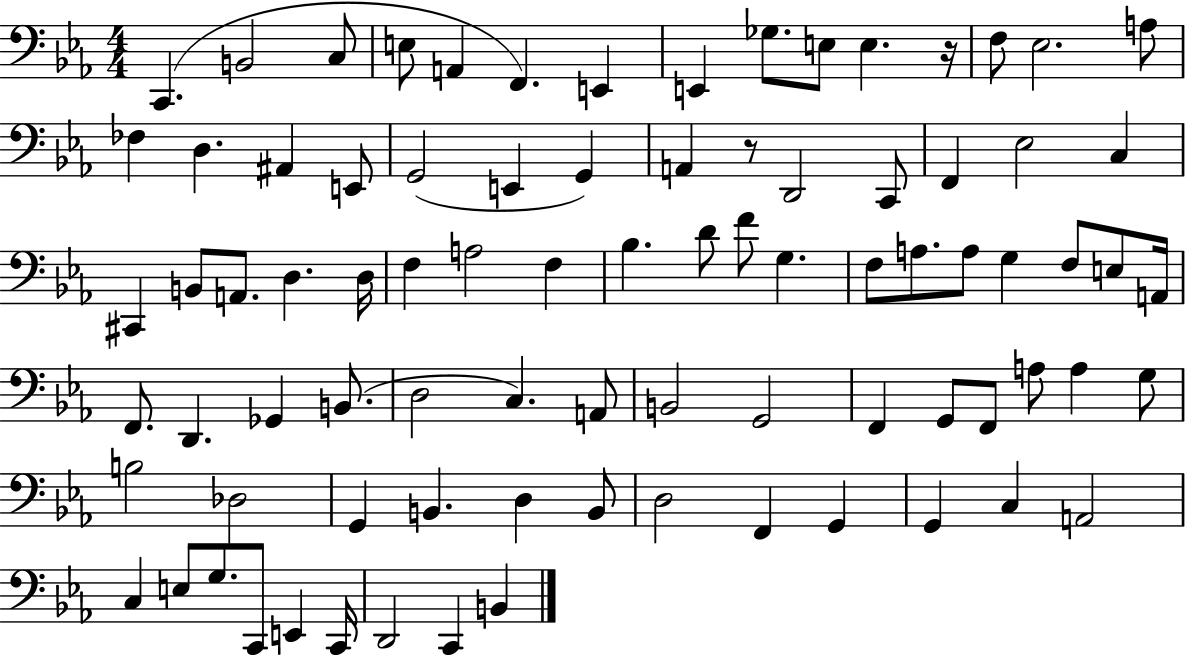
C2/q. B2/h C3/e E3/e A2/q F2/q. E2/q E2/q Gb3/e. E3/e E3/q. R/s F3/e Eb3/h. A3/e Fb3/q D3/q. A#2/q E2/e G2/h E2/q G2/q A2/q R/e D2/h C2/e F2/q Eb3/h C3/q C#2/q B2/e A2/e. D3/q. D3/s F3/q A3/h F3/q Bb3/q. D4/e F4/e G3/q. F3/e A3/e. A3/e G3/q F3/e E3/e A2/s F2/e. D2/q. Gb2/q B2/e. D3/h C3/q. A2/e B2/h G2/h F2/q G2/e F2/e A3/e A3/q G3/e B3/h Db3/h G2/q B2/q. D3/q B2/e D3/h F2/q G2/q G2/q C3/q A2/h C3/q E3/e G3/e. C2/e E2/q C2/s D2/h C2/q B2/q